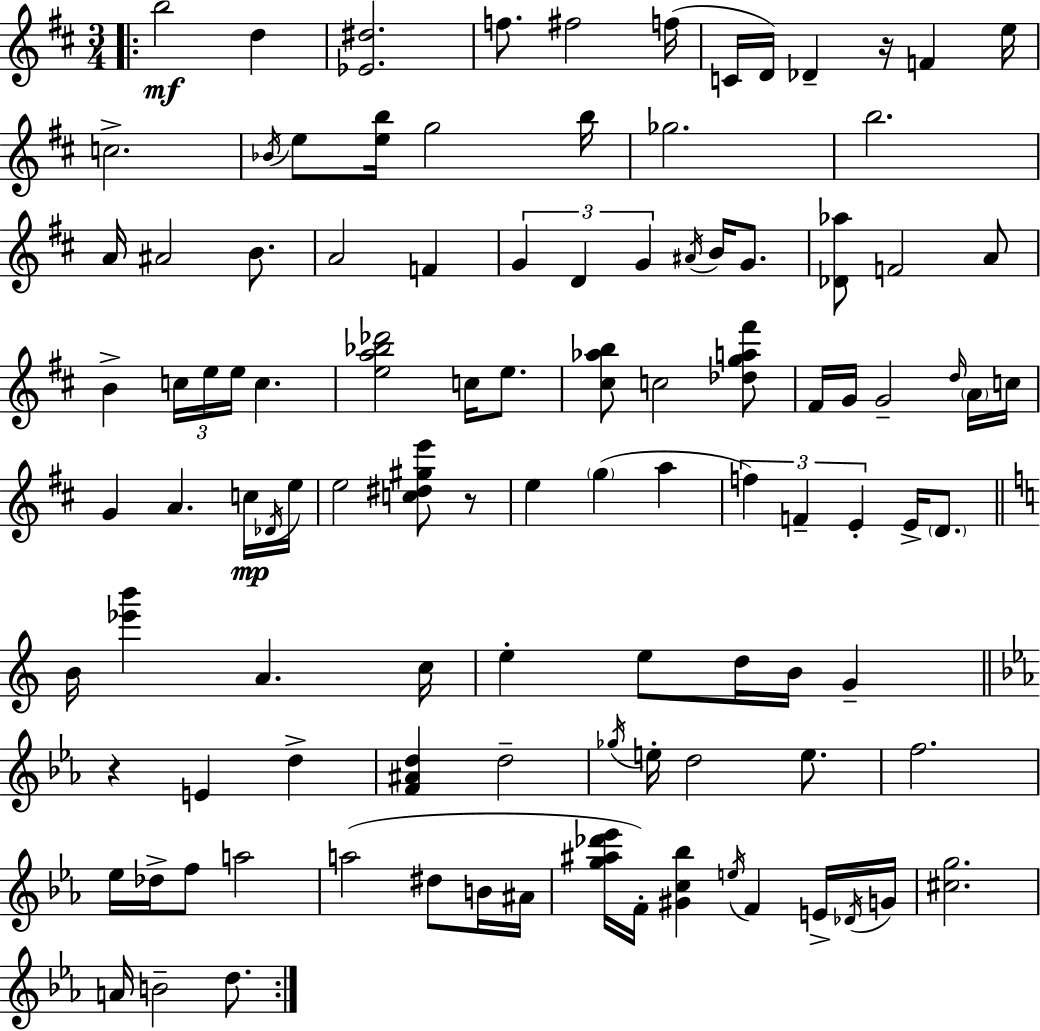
X:1
T:
M:3/4
L:1/8
K:D
|: !mf!b4 d2 | [_E^d]6 | =f3/2 ^f4 (=f/2 | =C/2 D/2) !tenuto!_D2 z/2 =F2 e/2 |
!accent!=c6 | {/_B/2} e [e=b]/2 g4 =b/2 | _g6 | b6 |
A/2 ^A4 B3/2 | A4 =F2 | (3G2 D2 G2 {/^A/2} B/2 G3/2 | [_D_a] =F4 =A |
!accent!B2 (3=c/2 e/2 e/2 =c3 | [ea_b_d']4 =c/2 e3/2 | [c_ab] =c4 [_dg=af'] | F/2 G/2 !tenuto!G4 {d/2} A/2 =c/2 |
G2 A3 !mp!=c/2 {/_D/2} e/2 | e4 [=c^d^ge'] z | e2 (g2 a2 | (3=f2) !tenuto!=F2 .E2 !accent!E/2 D3/2 ||
K:C
B/2 [_e'b']2 A3 c/2 | .e2 e d/2 B/2 !tenuto!G2 ||
K:Eb
z2 =E2 !accent!d2 | [F^Ad]2 !tenuto!d4 | {/_g/2} .=e/2 d4 =e3/2 | f6 |
e/2 !accent!_d/2 f =a4 | (=a4 ^d =B/2 ^A/2 | [g^a_d'e']/2 .F/2) [^Gcb]2 {/=e/2} F2 !accent!=E/2 {/_D/2} =G/2 | [^cg]6 |
=A/2 !tenuto!=B4 d3/2 :|